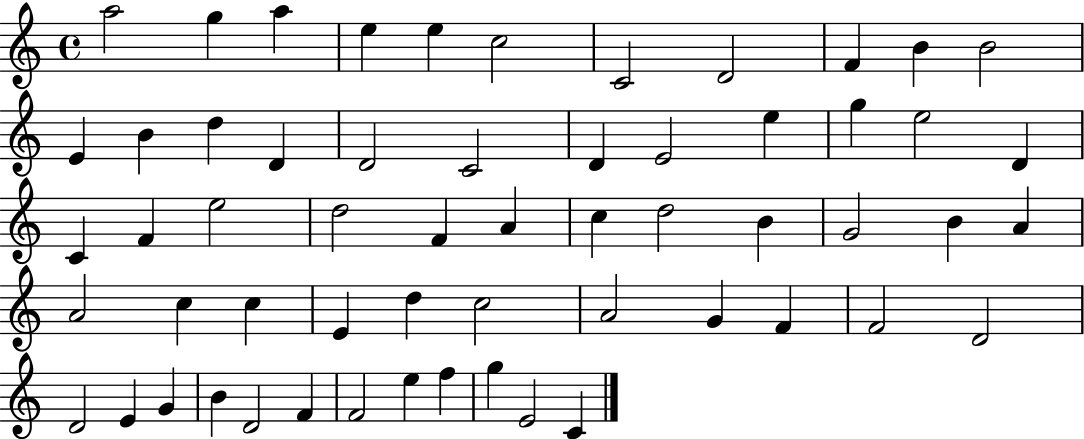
{
  \clef treble
  \time 4/4
  \defaultTimeSignature
  \key c \major
  a''2 g''4 a''4 | e''4 e''4 c''2 | c'2 d'2 | f'4 b'4 b'2 | \break e'4 b'4 d''4 d'4 | d'2 c'2 | d'4 e'2 e''4 | g''4 e''2 d'4 | \break c'4 f'4 e''2 | d''2 f'4 a'4 | c''4 d''2 b'4 | g'2 b'4 a'4 | \break a'2 c''4 c''4 | e'4 d''4 c''2 | a'2 g'4 f'4 | f'2 d'2 | \break d'2 e'4 g'4 | b'4 d'2 f'4 | f'2 e''4 f''4 | g''4 e'2 c'4 | \break \bar "|."
}